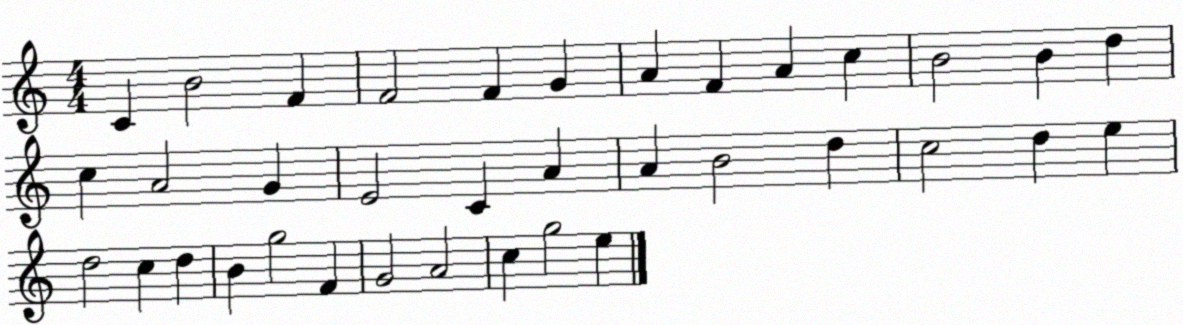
X:1
T:
M:4/4
L:1/8
K:C
C2 B4 F2 | F4 F2 G2 | A2 F2 A2 c2 | B4 B2 d2 |
c2 A4 G2 | E4 C2 A2 | A2 B4 d2 | c4 d2 e2 |
d4 c2 d2 | B2 g4 F2 | G4 A4 | c2 g4 e2 |]